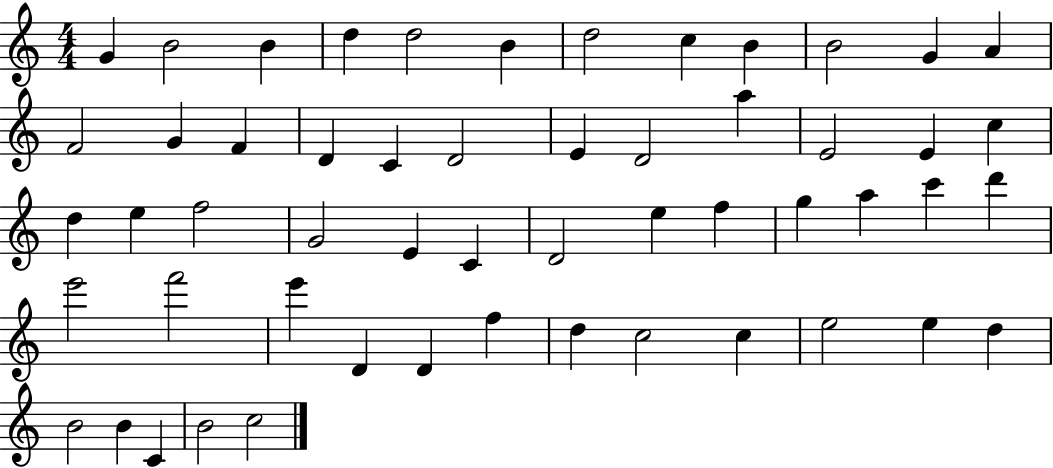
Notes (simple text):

G4/q B4/h B4/q D5/q D5/h B4/q D5/h C5/q B4/q B4/h G4/q A4/q F4/h G4/q F4/q D4/q C4/q D4/h E4/q D4/h A5/q E4/h E4/q C5/q D5/q E5/q F5/h G4/h E4/q C4/q D4/h E5/q F5/q G5/q A5/q C6/q D6/q E6/h F6/h E6/q D4/q D4/q F5/q D5/q C5/h C5/q E5/h E5/q D5/q B4/h B4/q C4/q B4/h C5/h